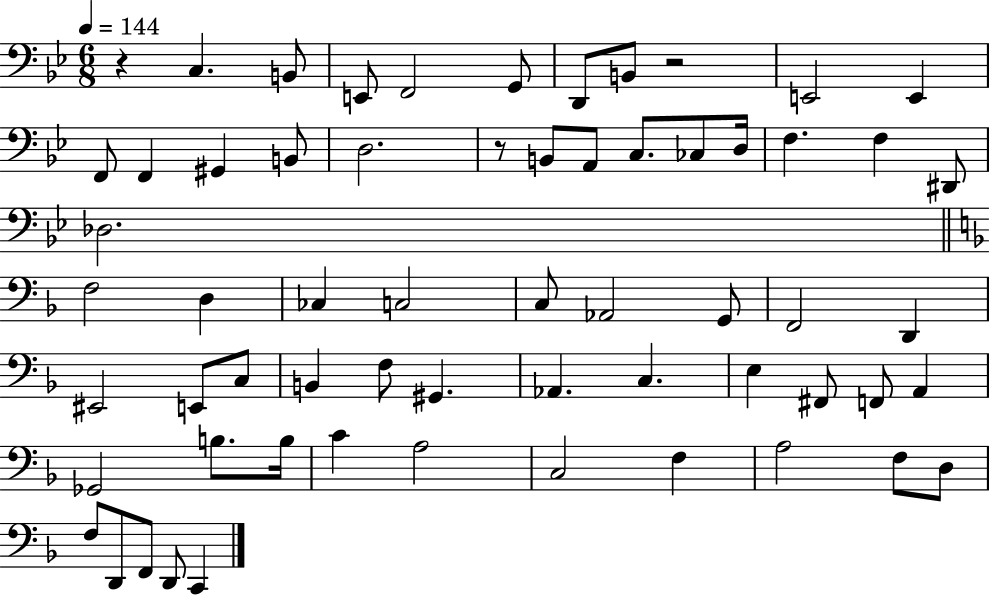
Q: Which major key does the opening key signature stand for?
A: Bb major